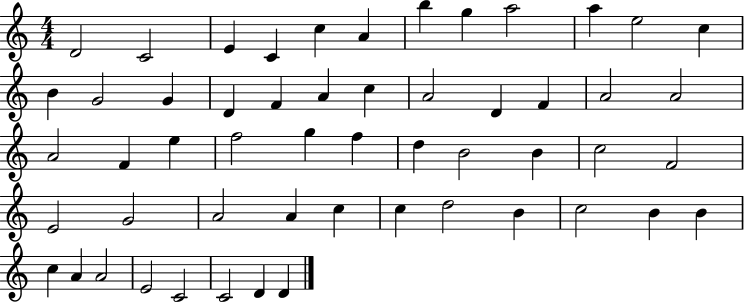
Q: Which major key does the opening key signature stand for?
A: C major